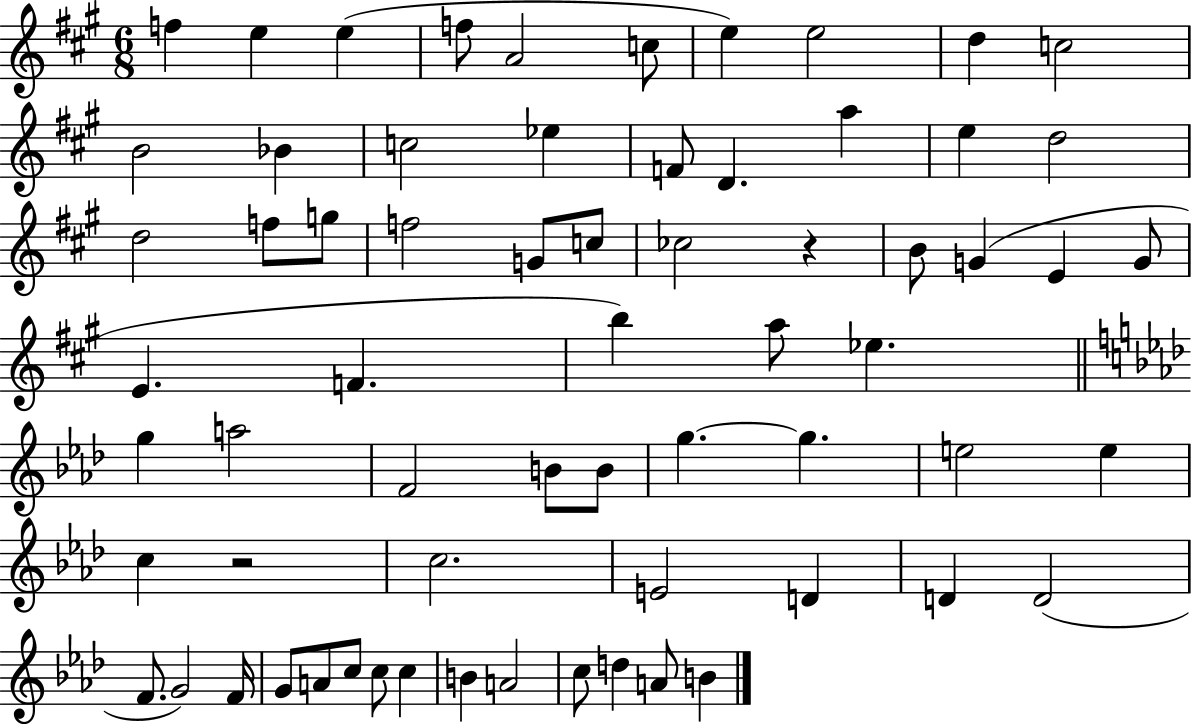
F5/q E5/q E5/q F5/e A4/h C5/e E5/q E5/h D5/q C5/h B4/h Bb4/q C5/h Eb5/q F4/e D4/q. A5/q E5/q D5/h D5/h F5/e G5/e F5/h G4/e C5/e Cb5/h R/q B4/e G4/q E4/q G4/e E4/q. F4/q. B5/q A5/e Eb5/q. G5/q A5/h F4/h B4/e B4/e G5/q. G5/q. E5/h E5/q C5/q R/h C5/h. E4/h D4/q D4/q D4/h F4/e. G4/h F4/s G4/e A4/e C5/e C5/e C5/q B4/q A4/h C5/e D5/q A4/e B4/q